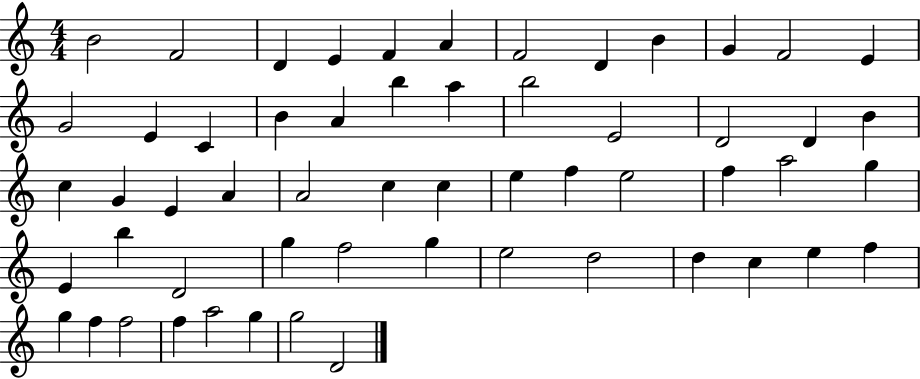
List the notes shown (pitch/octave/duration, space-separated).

B4/h F4/h D4/q E4/q F4/q A4/q F4/h D4/q B4/q G4/q F4/h E4/q G4/h E4/q C4/q B4/q A4/q B5/q A5/q B5/h E4/h D4/h D4/q B4/q C5/q G4/q E4/q A4/q A4/h C5/q C5/q E5/q F5/q E5/h F5/q A5/h G5/q E4/q B5/q D4/h G5/q F5/h G5/q E5/h D5/h D5/q C5/q E5/q F5/q G5/q F5/q F5/h F5/q A5/h G5/q G5/h D4/h